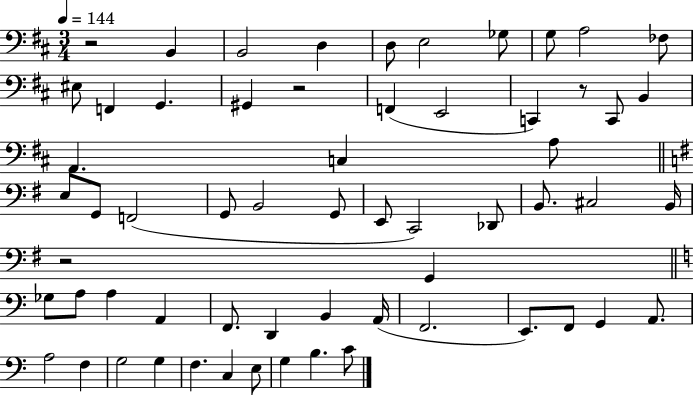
{
  \clef bass
  \numericTimeSignature
  \time 3/4
  \key d \major
  \tempo 4 = 144
  r2 b,4 | b,2 d4 | d8 e2 ges8 | g8 a2 fes8 | \break eis8 f,4 g,4. | gis,4 r2 | f,4( e,2 | c,4) r8 c,8 b,4 | \break a,4. c4 a8 | \bar "||" \break \key e \minor e8 g,8 f,2( | g,8 b,2 g,8 | e,8 c,2) des,8 | b,8. cis2 b,16 | \break r2 g,4 | \bar "||" \break \key c \major ges8 a8 a4 a,4 | f,8. d,4 b,4 a,16( | f,2. | e,8.) f,8 g,4 a,8. | \break a2 f4 | g2 g4 | f4. c4 e8 | g4 b4. c'8 | \break \bar "|."
}